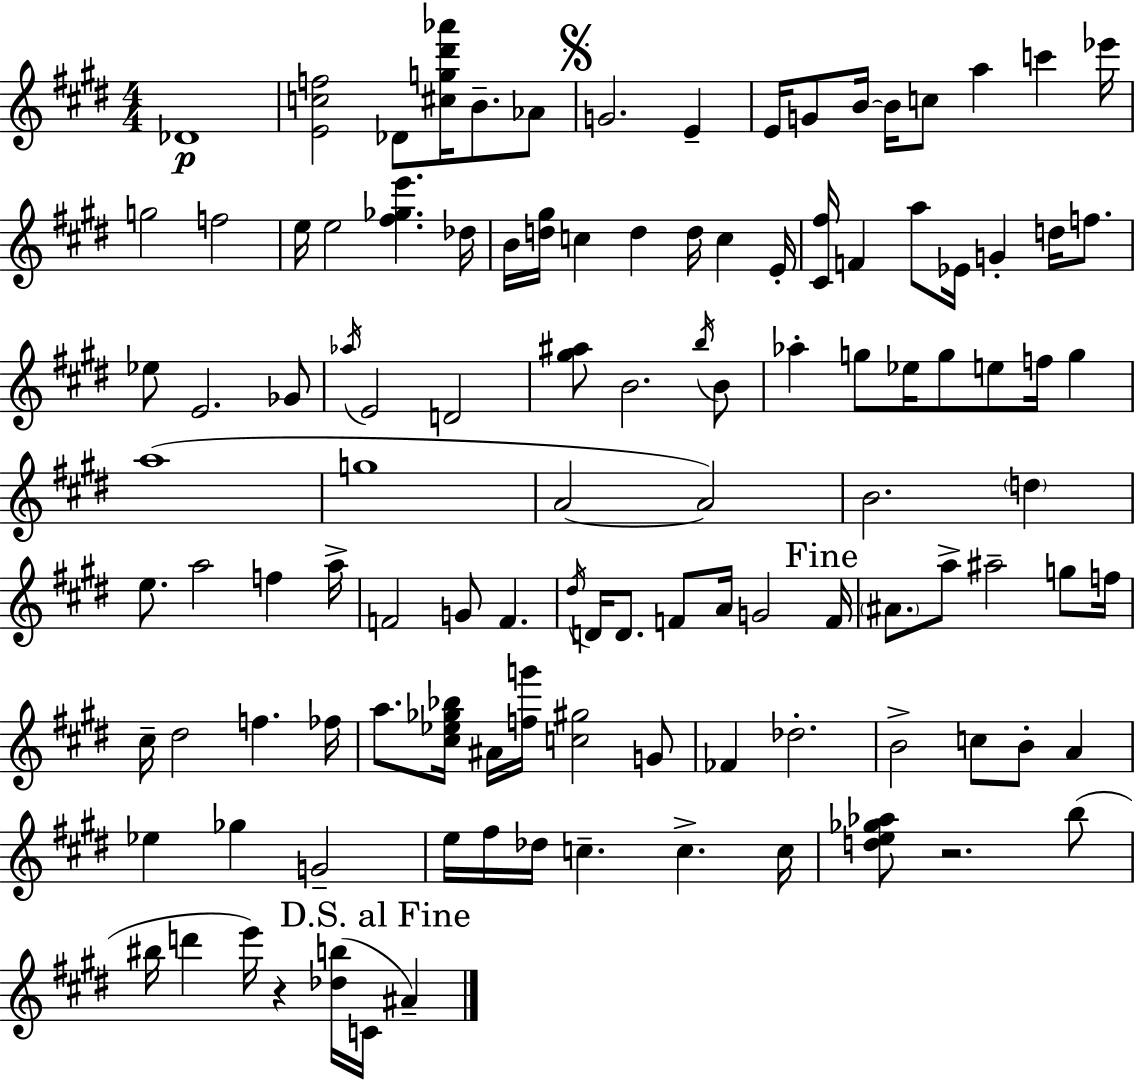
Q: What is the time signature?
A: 4/4